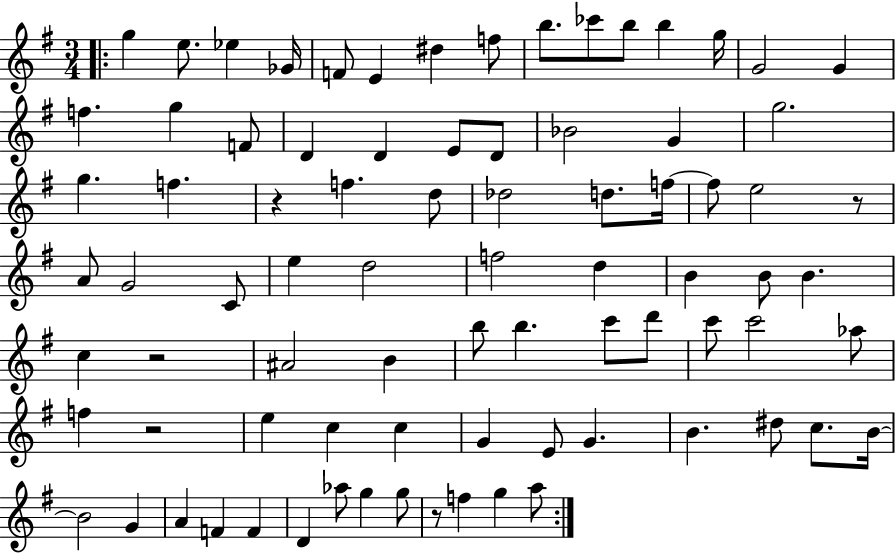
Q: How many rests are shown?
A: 5